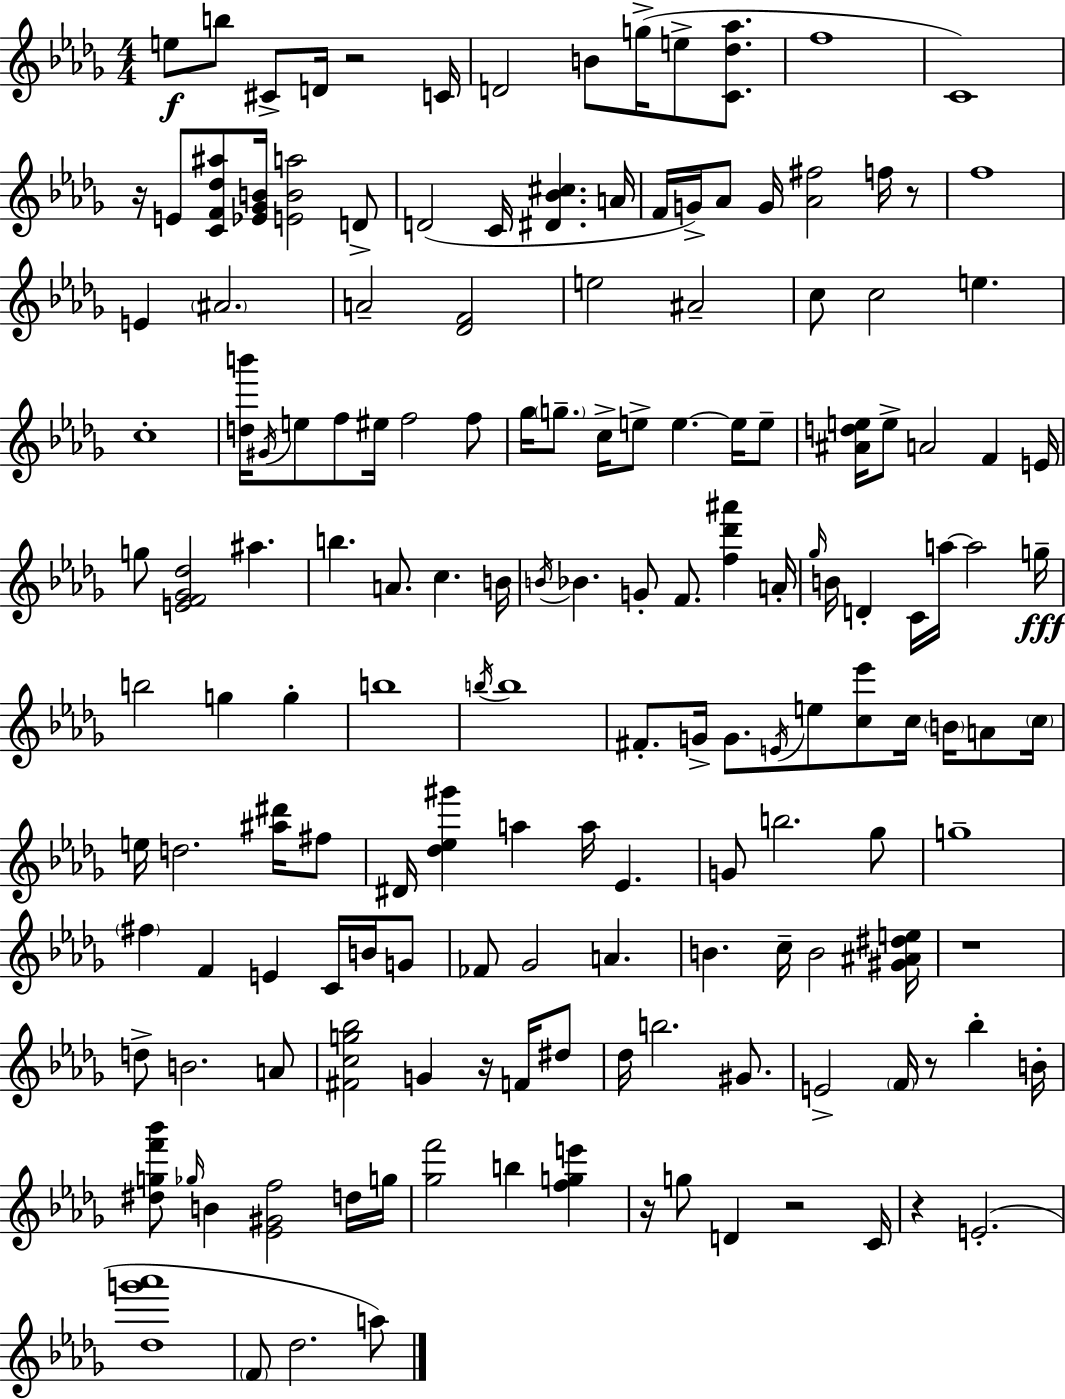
X:1
T:
M:4/4
L:1/8
K:Bbm
!f!=e =b !accent!^C =D/2 z4 =C/2 | =D4 =B (!accent!=g/2 !accent!=e [C_da]3/2 | f8 | C8) |
z/2 =E [CFd^a] [_EG=B]/2 [=E=B=a]4 !accent!=D | (=D4 C/2 [^DB^c]3 =A/2 | F/2 !accent!=G/2) A =G/2 [A^f]4 =f/2 z | f8 |
=E2 ^A6 | !tenuto!=A4 [DF]4 | =e4 !tenuto!^A4 | c c4 =e3 |
.c8 | [=d=b']/2 {/^G/2} =e f ^e/2 f4 f | g/2 !tenuto!=g3/2 !accent!c/2 !accent!=e =e3- =e/2 !tenuto!=e | [^A=d=e]/2 !accent!=e =A4 F2 =E/2 |
=g [=EF_Gd]4 ^a3 | =b3 =A3/2 c3 =B/2 | {/=B/2} _B3 .=G F3/2 [fd'^a']2 .=A/2 | {g/2} =B/2 .=D2 C/2 =a/2- =a4 !fff!!tenuto!=g/2 |
=b4 =g2 .=g2 | =b8 | {/=b/2} =b8 | .^F3/2 !accent!=G/2 =G3/2 {/=E/2} =e [c_e'] c/2 =B/2 =A c/2 |
=e/2 =d6 [^a^d']/2 ^f | ^D/2 [_de^g']2 =a2 =a/2 E3 | =G =b6 _g | !tenuto!=g8 |
^f2 =F2 =E2 C/2 =B/2 =G | _F G4 =A3 | =B3 !tenuto!c/2 =B4 [^G^A^d=e]/2 | z8 |
!accent!=d =B6 =A | [^Fc=gb]4 =G2 z/2 =F/2 ^d | d/2 =b6 ^G3/2 | !accent!=E4 F/2 z .b2 .=B/2 |
[^d=gf'b'] {_g/2} =B2 [E^Gf]4 =d/2 =g/2 | [gf']4 =b2 [f=g=e']2 | z/2 =g =D2 z4 C/2 | z2 (.=E6 |
[d=g'a']8 | F d6 =a) |]